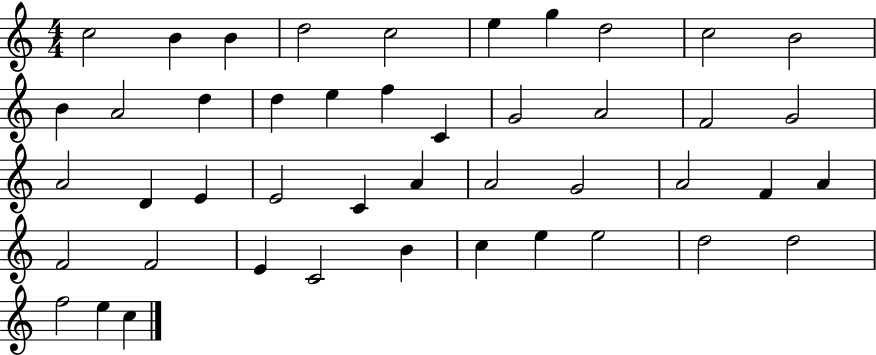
C5/h B4/q B4/q D5/h C5/h E5/q G5/q D5/h C5/h B4/h B4/q A4/h D5/q D5/q E5/q F5/q C4/q G4/h A4/h F4/h G4/h A4/h D4/q E4/q E4/h C4/q A4/q A4/h G4/h A4/h F4/q A4/q F4/h F4/h E4/q C4/h B4/q C5/q E5/q E5/h D5/h D5/h F5/h E5/q C5/q